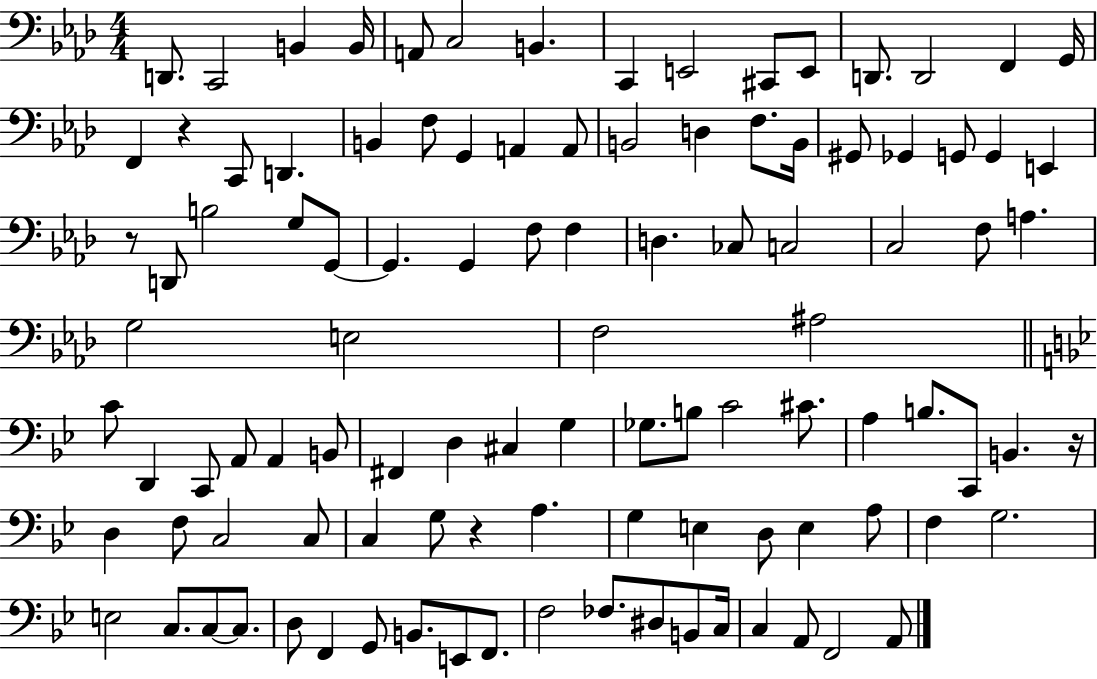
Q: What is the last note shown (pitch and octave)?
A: A2